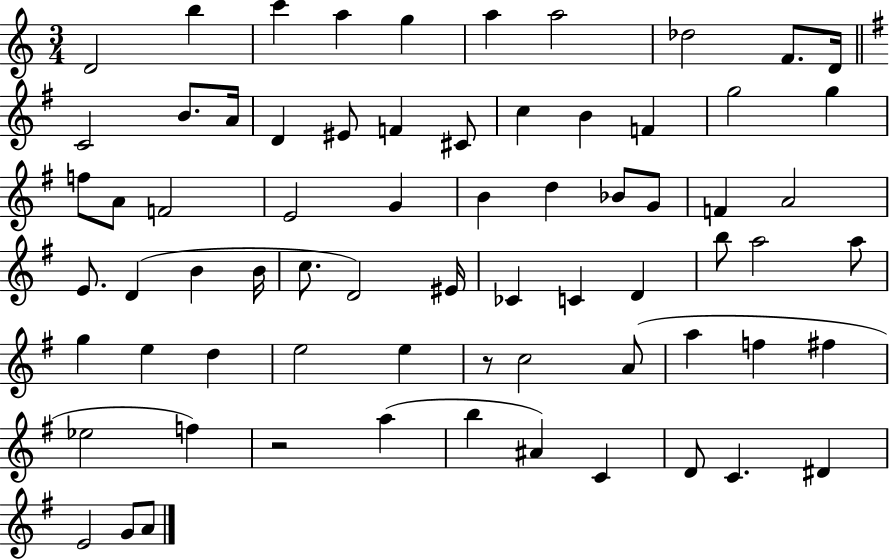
{
  \clef treble
  \numericTimeSignature
  \time 3/4
  \key c \major
  d'2 b''4 | c'''4 a''4 g''4 | a''4 a''2 | des''2 f'8. d'16 | \break \bar "||" \break \key g \major c'2 b'8. a'16 | d'4 eis'8 f'4 cis'8 | c''4 b'4 f'4 | g''2 g''4 | \break f''8 a'8 f'2 | e'2 g'4 | b'4 d''4 bes'8 g'8 | f'4 a'2 | \break e'8. d'4( b'4 b'16 | c''8. d'2) eis'16 | ces'4 c'4 d'4 | b''8 a''2 a''8 | \break g''4 e''4 d''4 | e''2 e''4 | r8 c''2 a'8( | a''4 f''4 fis''4 | \break ees''2 f''4) | r2 a''4( | b''4 ais'4) c'4 | d'8 c'4. dis'4 | \break e'2 g'8 a'8 | \bar "|."
}